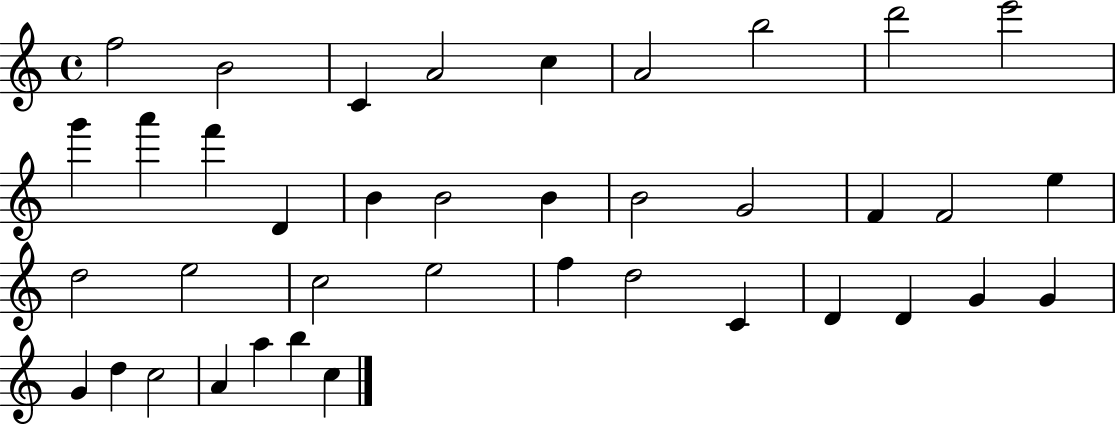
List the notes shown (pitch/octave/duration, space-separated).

F5/h B4/h C4/q A4/h C5/q A4/h B5/h D6/h E6/h G6/q A6/q F6/q D4/q B4/q B4/h B4/q B4/h G4/h F4/q F4/h E5/q D5/h E5/h C5/h E5/h F5/q D5/h C4/q D4/q D4/q G4/q G4/q G4/q D5/q C5/h A4/q A5/q B5/q C5/q